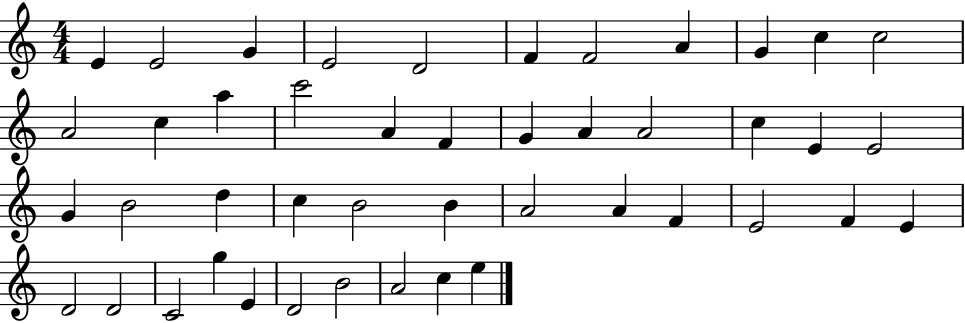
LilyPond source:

{
  \clef treble
  \numericTimeSignature
  \time 4/4
  \key c \major
  e'4 e'2 g'4 | e'2 d'2 | f'4 f'2 a'4 | g'4 c''4 c''2 | \break a'2 c''4 a''4 | c'''2 a'4 f'4 | g'4 a'4 a'2 | c''4 e'4 e'2 | \break g'4 b'2 d''4 | c''4 b'2 b'4 | a'2 a'4 f'4 | e'2 f'4 e'4 | \break d'2 d'2 | c'2 g''4 e'4 | d'2 b'2 | a'2 c''4 e''4 | \break \bar "|."
}